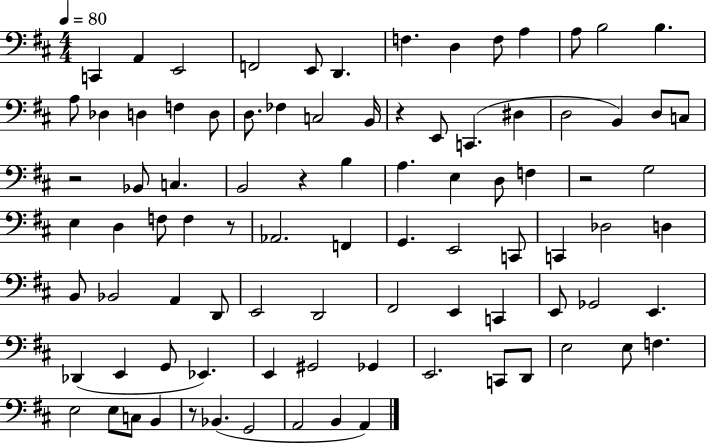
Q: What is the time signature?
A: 4/4